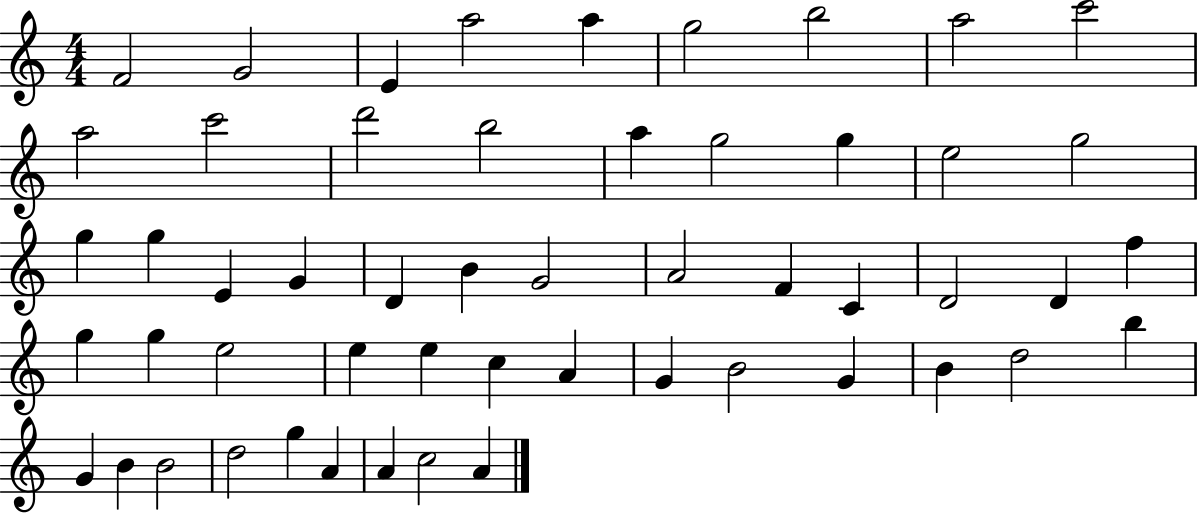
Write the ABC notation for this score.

X:1
T:
M:4/4
L:1/8
K:C
F4 G4 | E2 a4 a2 | g4 b4 | a4 c'4 |
a4 c'4 | d'4 b4 | a2 g4 g2 | e4 g4 |
g2 g2 E2 G2 | D2 B2 G4 | A4 F2 C2 | D4 D2 f2 |
g2 g2 e4 | e2 e2 c2 A2 | G2 B4 G2 | B2 d4 b2 |
G2 B2 B4 | d4 g2 A2 | A2 c4 A2 |]